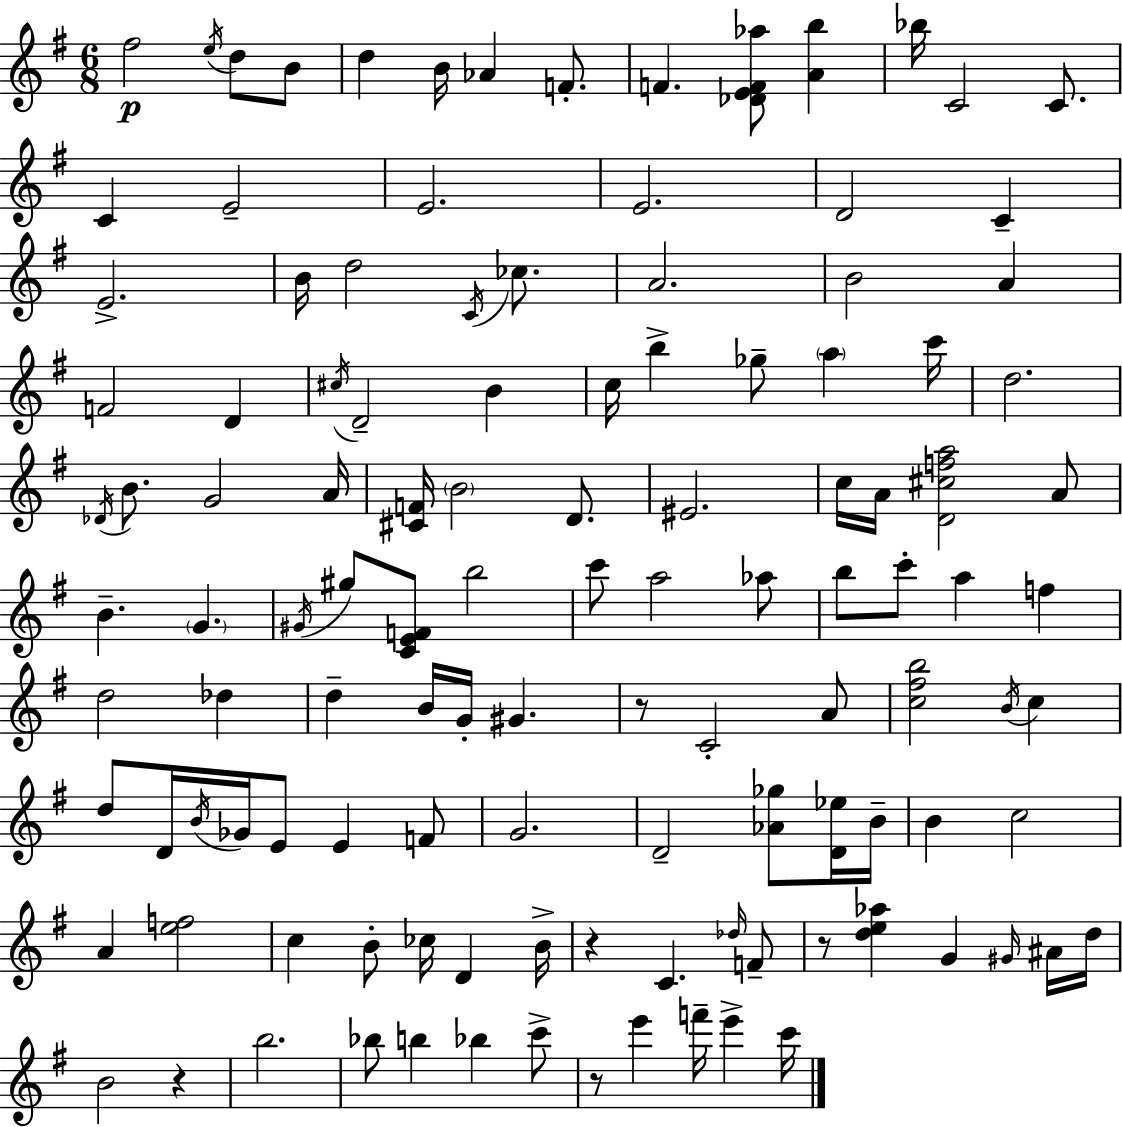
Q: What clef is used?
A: treble